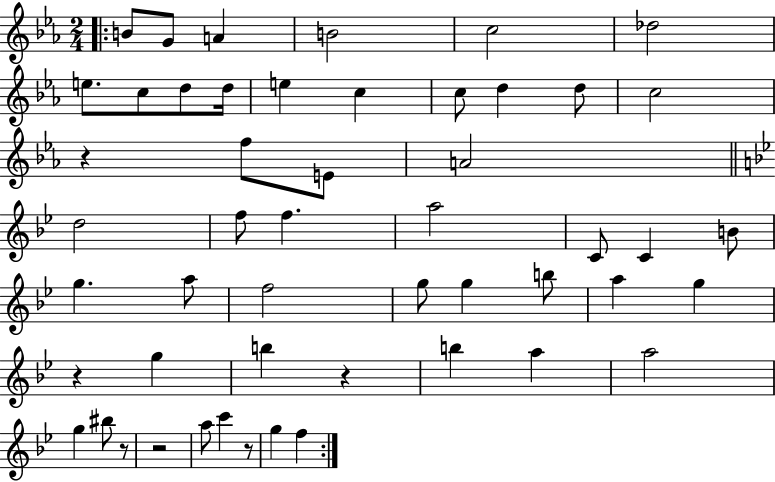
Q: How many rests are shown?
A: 6